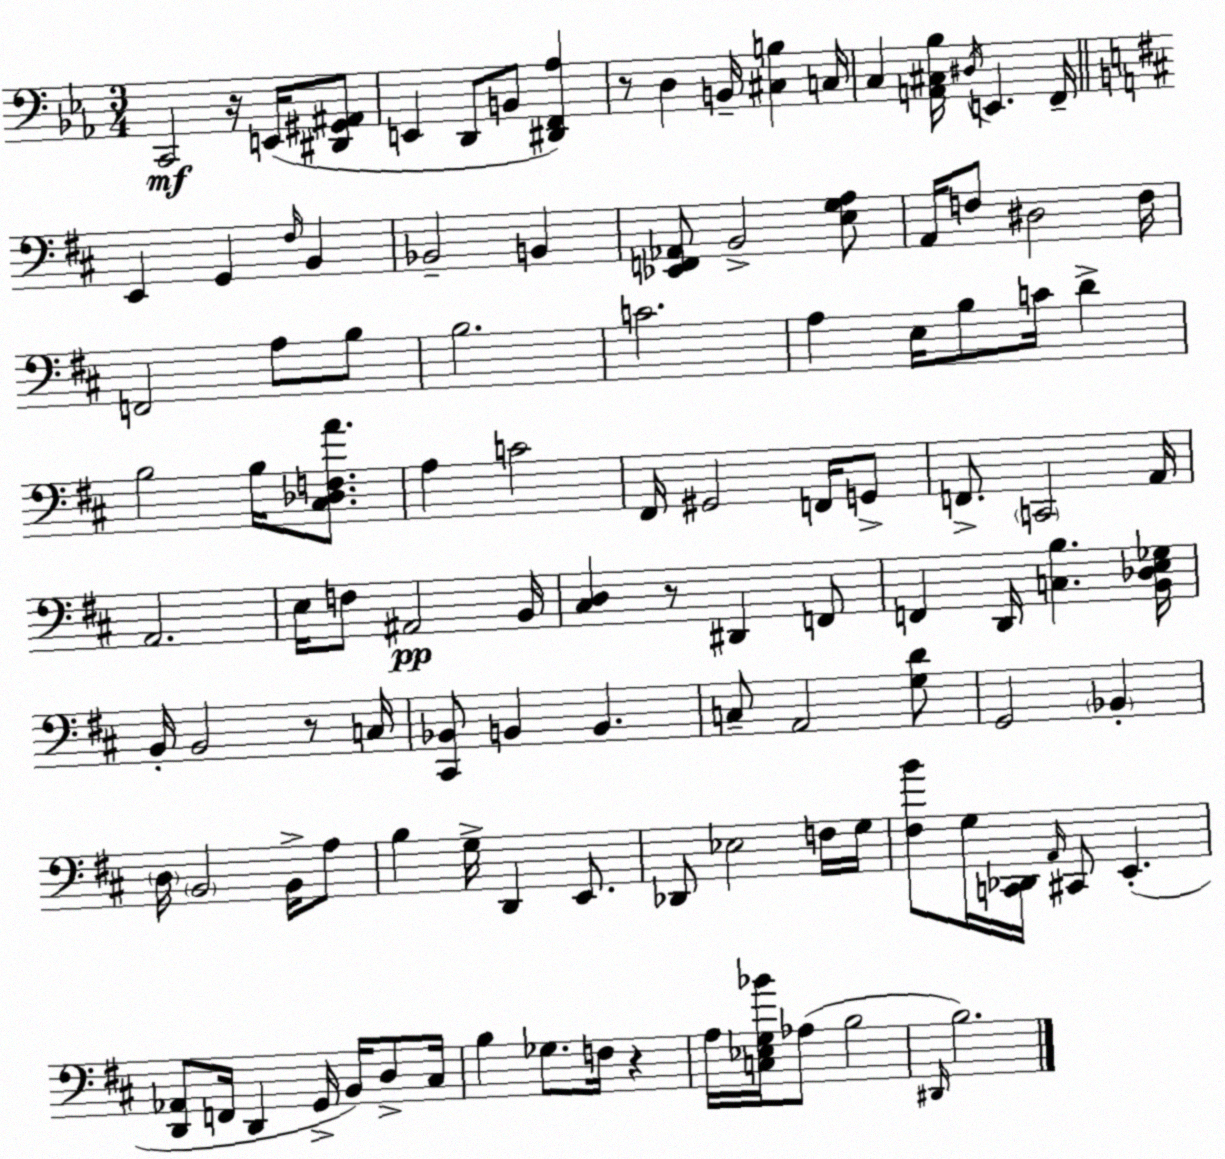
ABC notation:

X:1
T:
M:3/4
L:1/8
K:Eb clef=bass
!mf!C,,4 z/2 (=E,,/2 [^D,,^G,,^A,,] | =E,,2 D,, =B,, [^D,,F,,A,]2) | z D,2 !tenuto!=B,,/2 [^C,=B,]2 =C,/2 | C,2 [=A,,^C,B,]/2 {/^D,/2} =E,,3 !tenuto!F,,/2 ||
K:D clef=bass
E,,2 G,,2 {F,/2} B,,2 | !tenuto!_B,,4 =B,,2 | [_E,,=F,,_A,,] !accent!B,,4 [=E,G,=A,] | A,,/2 =F, ^D,4 =F,/2 |
=F,,4 A, B, | B,6 | =C6 | A,2 E,/2 B, =C/2 !accent!D2 |
B,4 B,/2 [C,_D,=F,A]3/2 | A,2 =C4 | F,,/2 ^G,,4 =F,,/2 !accent!=G,, | !accent!=F,,3/2 =C,,4 A,,/2 |
A,,6 | E,/2 =F, !pp!^A,,4 B,,/2 | [C,D,]2 z ^D,,2 =F,, | =F,,2 D,,/2 [=C,B,]3 [B,,_D,E,_G,]/2 |
.B,,/2 B,,4 z =C,/2 | [C,,_B,,] =B,,2 =B,,3 | !tenuto!=C, A,,4 [G,D] | G,,4 ._B,,2 |
D,/2 B,,4 !accent!B,,/2 A, | B,2 !accent!G,/2 D,,2 E,,3/2 | _D,, _E,4 =F,/2 G,/2 | [F,B] G,/2 [=C,,_D,,]/2 {A,,/2} ^C,, (.E,,3 |
[D,,_A,,] =F,,/2 D,,2 !accent!G,,/2 B,,/2) !accent!D, C,/2 | B,2 _G,3/2 =F,/2 z2 | A,/2 [=C,_E,G,_B]/2 (_A, =B,4 | {^D,,/2} B,6) |]